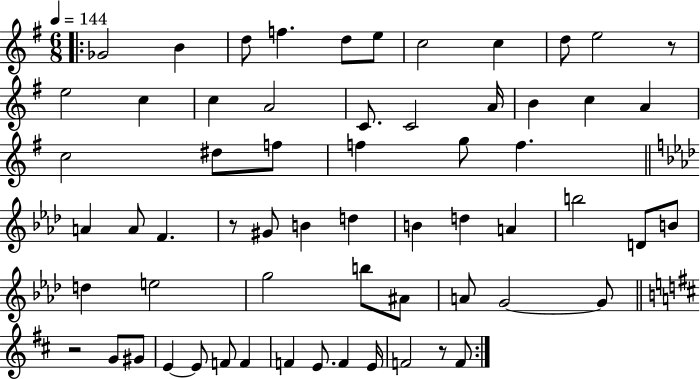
X:1
T:
M:6/8
L:1/8
Q:1/4=144
K:G
|: _G4 B2 | d =f3 d e | c4 c2 | d e4 z |
e4 c2 | c2 A4 | C3/2 C4 A/2 | B2 c2 A2 |
c4 ^d =f | =f2 g =f3 ||
K:Ab
=A2 =A F3 | z ^G =B2 =d2 | =B2 =d2 =A2 | =b4 =D =B |
=d2 =e4 | g4 =b ^A | =A G4- G ||
K:Bm
z4 G ^G | E2- E =F =F2 | =F2 E3/2 =F2 E/2 | =F4 z =F :|